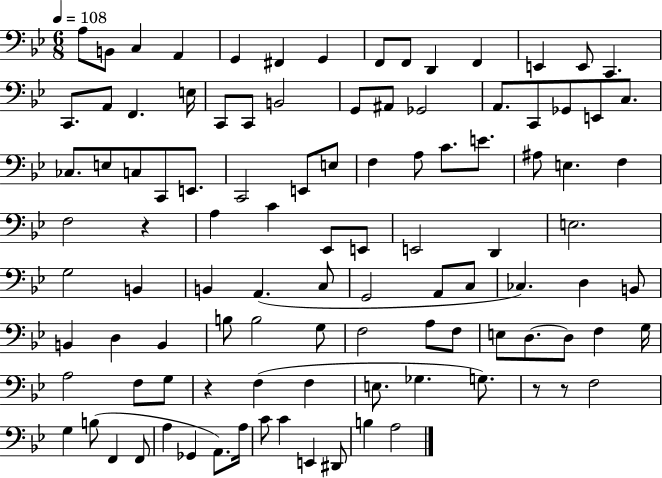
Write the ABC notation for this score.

X:1
T:
M:6/8
L:1/8
Q:1/4=108
K:Bb clef=bass
A, =B,, C,2 A,,2 | G,,2 ^F,,2 G,,2 | F,, F,, D,,2 F,,2 | =E,,2 =E,, C,,3 |
C,,3/2 A,, F,,3 =E,/2 | C,, C,, =B,,4 | G,, ^A,, _G,,4 | A,,3/2 C,, _G,, =E,, C,3/2 |
_C,3/2 =E, =C, =C,, =E,,3/2 | C,,4 =E,, =E, | F,2 A, C3/2 =E3/2 | ^A, =E,3 F,2 |
F,4 z2 | A,2 C2 E,, =E,, | =E,,4 D,,2 | =E,6 |
G,4 =B,,2 | =B,,2 (A,,3 C, | G,,4 A,, C, | _C,3) D,2 =B,, |
=B,,2 D,2 =B,,2 | =B, =B,4 G, | F,4 A, F, | =E, D,3/2- D, F,2 G,/2 |
A,4 F, G, | z2 (F,2 F,2 | =E,3/2 _G,3 =G,3/2) | z z F,4 |
G,2 (=B, F,,2 F,, | A,2 _G,,2 A,,3/2) A,/2 | C C2 =E,,2 ^D,, | =B,2 A,4 |]